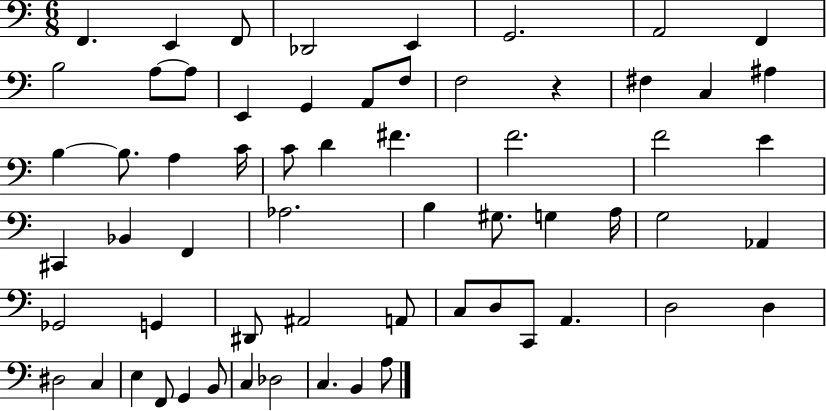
{
  \clef bass
  \numericTimeSignature
  \time 6/8
  \key c \major
  f,4. e,4 f,8 | des,2 e,4 | g,2. | a,2 f,4 | \break b2 a8~ a8 | e,4 g,4 a,8 f8 | f2 r4 | fis4 c4 ais4 | \break b4~ b8. a4 c'16 | c'8 d'4 fis'4. | f'2. | f'2 e'4 | \break cis,4 bes,4 f,4 | aes2. | b4 gis8. g4 a16 | g2 aes,4 | \break ges,2 g,4 | dis,8 ais,2 a,8 | c8 d8 c,8 a,4. | d2 d4 | \break dis2 c4 | e4 f,8 g,4 b,8 | c4 des2 | c4. b,4 a8 | \break \bar "|."
}